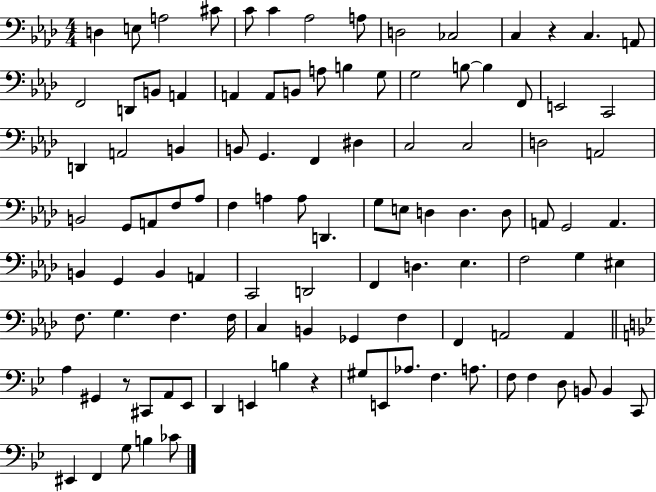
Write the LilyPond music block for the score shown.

{
  \clef bass
  \numericTimeSignature
  \time 4/4
  \key aes \major
  d4 e8 a2 cis'8 | c'8 c'4 aes2 a8 | d2 ces2 | c4 r4 c4. a,8 | \break f,2 d,8 b,8 a,4 | a,4 a,8 b,8 a8 b4 g8 | g2 b8~ b4 f,8 | e,2 c,2 | \break d,4 a,2 b,4 | b,8 g,4. f,4 dis4 | c2 c2 | d2 a,2 | \break b,2 g,8 a,8 f8 aes8 | f4 a4 a8 d,4. | g8 e8 d4 d4. d8 | a,8 g,2 a,4. | \break b,4 g,4 b,4 a,4 | c,2 d,2 | f,4 d4. ees4. | f2 g4 eis4 | \break f8. g4. f4. f16 | c4 b,4 ges,4 f4 | f,4 a,2 a,4 | \bar "||" \break \key bes \major a4 gis,4 r8 cis,8 a,8 ees,8 | d,4 e,4 b4 r4 | gis8 e,8 aes8. f4. a8. | f8 f4 d8 b,8 b,4 c,8 | \break eis,4 f,4 g8 b4 ces'8 | \bar "|."
}